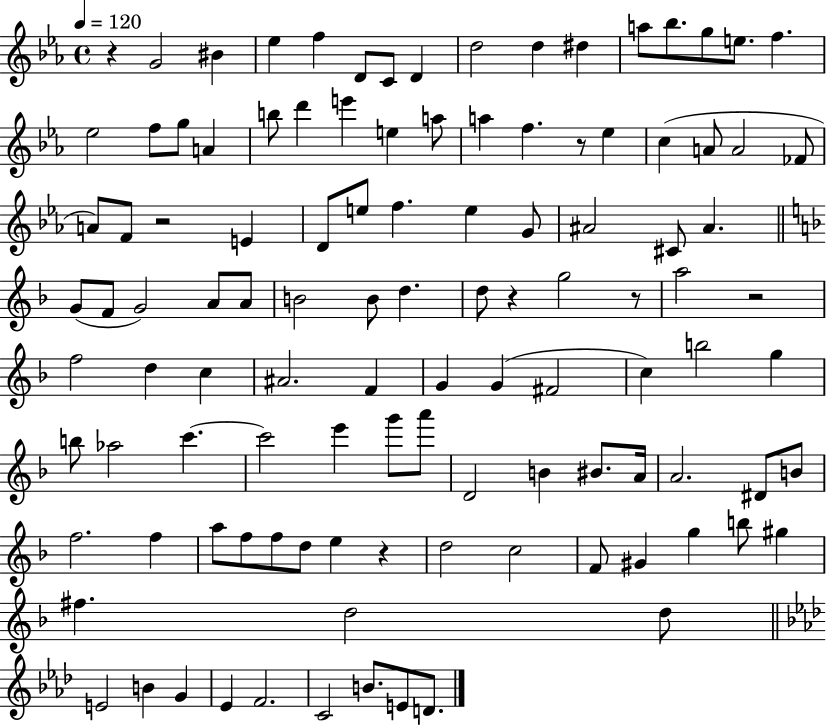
R/q G4/h B#4/q Eb5/q F5/q D4/e C4/e D4/q D5/h D5/q D#5/q A5/e Bb5/e. G5/e E5/e. F5/q. Eb5/h F5/e G5/e A4/q B5/e D6/q E6/q E5/q A5/e A5/q F5/q. R/e Eb5/q C5/q A4/e A4/h Fb4/e A4/e F4/e R/h E4/q D4/e E5/e F5/q. E5/q G4/e A#4/h C#4/e A#4/q. G4/e F4/e G4/h A4/e A4/e B4/h B4/e D5/q. D5/e R/q G5/h R/e A5/h R/h F5/h D5/q C5/q A#4/h. F4/q G4/q G4/q F#4/h C5/q B5/h G5/q B5/e Ab5/h C6/q. C6/h E6/q G6/e A6/e D4/h B4/q B#4/e. A4/s A4/h. D#4/e B4/e F5/h. F5/q A5/e F5/e F5/e D5/e E5/q R/q D5/h C5/h F4/e G#4/q G5/q B5/e G#5/q F#5/q. D5/h D5/e E4/h B4/q G4/q Eb4/q F4/h. C4/h B4/e. E4/e D4/e.